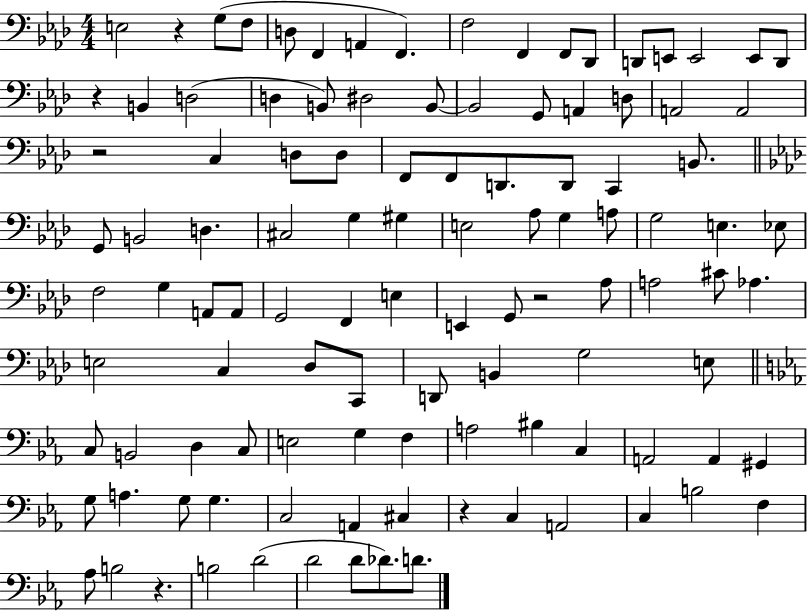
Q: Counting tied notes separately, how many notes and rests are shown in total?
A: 110